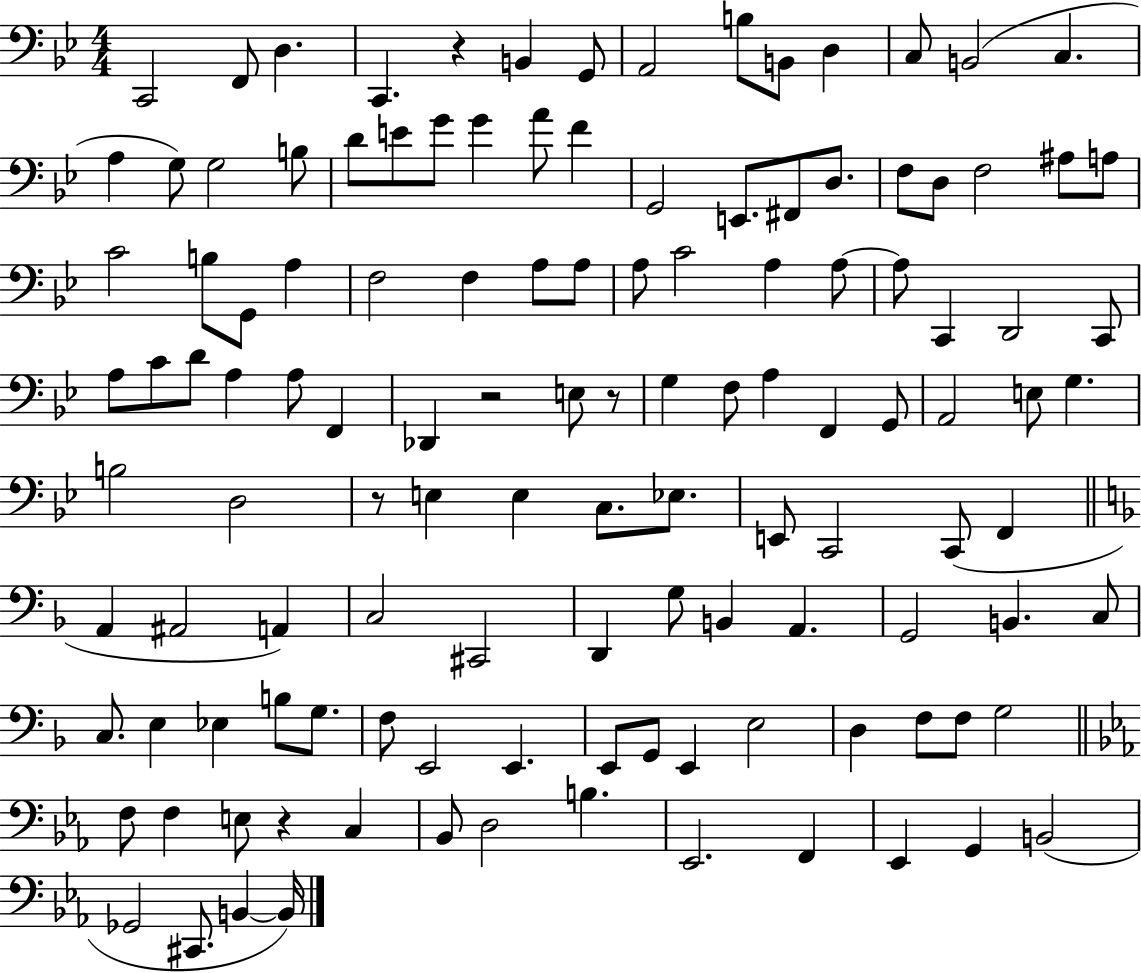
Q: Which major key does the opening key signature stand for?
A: Bb major